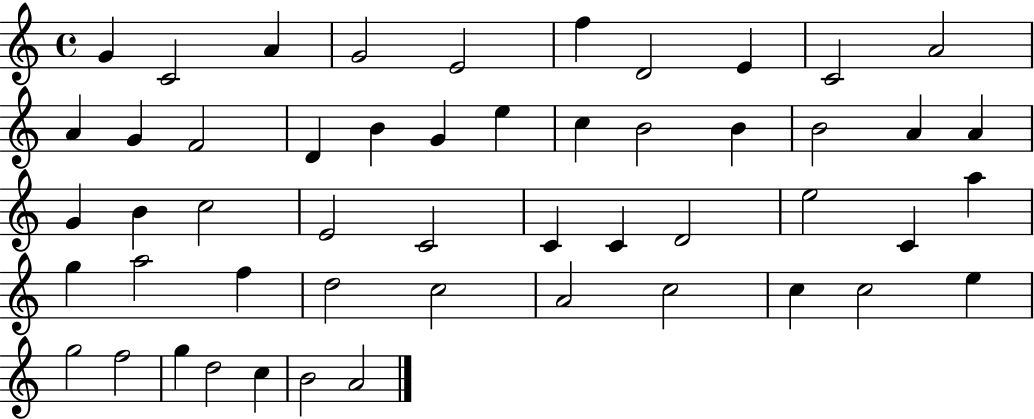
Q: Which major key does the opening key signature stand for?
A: C major